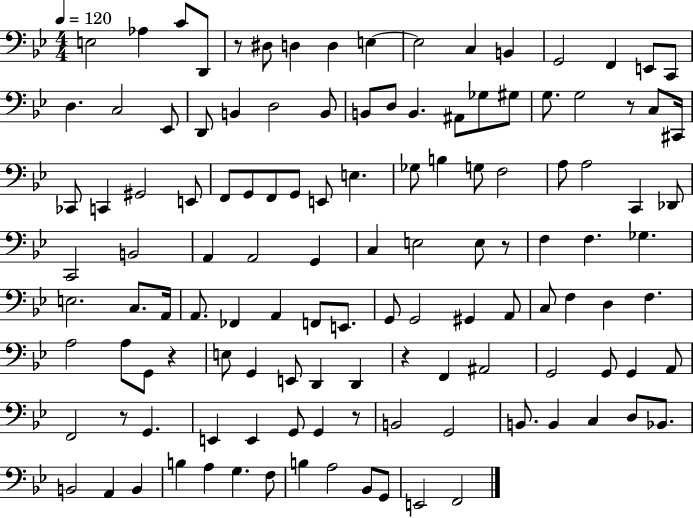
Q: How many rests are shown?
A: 7